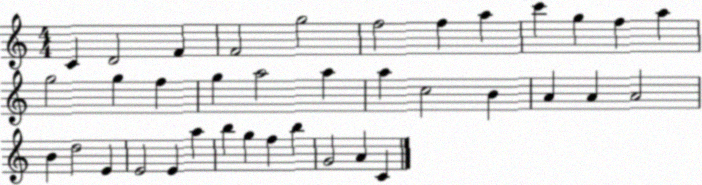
X:1
T:
M:4/4
L:1/8
K:C
C2 D4 F2 | F4 g4 | f4 f2 a2 | c'2 g2 f2 a2 |
g4 g2 f2 | g2 a4 a2 | a2 c4 B2 | A2 A2 A4 |
B2 d4 E2 | E4 E2 a2 | b2 g2 f2 b2 | G4 A2 C2 |]